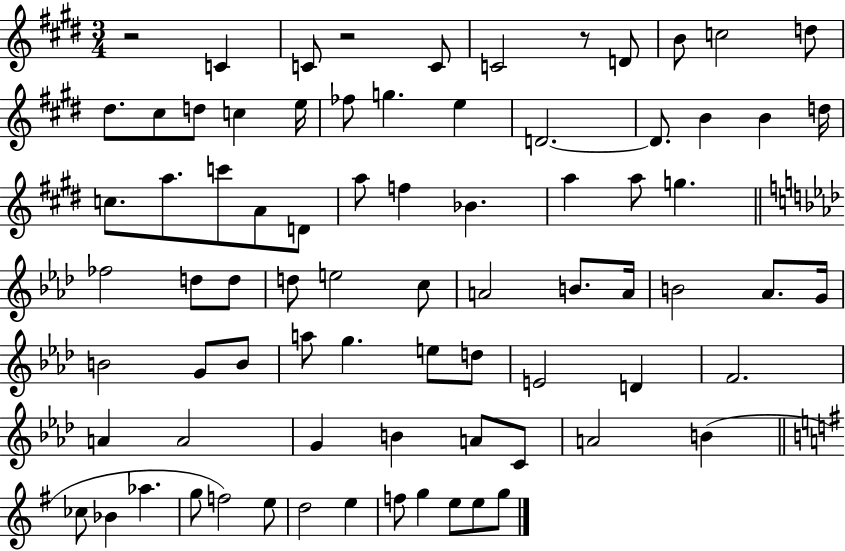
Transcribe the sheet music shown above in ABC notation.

X:1
T:
M:3/4
L:1/8
K:E
z4 =C2 | =C z4 =C | =C4 z =D | B =c4 =d |
d3/2 c =d =c2 e/2 | _f =g3 e2 | =D6- | =D3/2 B2 B2 =d/2 |
=c3/2 a3/2 =c' A =D | a =f2 _B3 | a2 a =g3 ||
K:Ab
_f4 =d =d | =d =e4 c | =A4 =B3/2 =A/2 | =B4 A3/2 G/2 |
=B4 G =B | =a g3 =e =d | =E4 =D2 | F6 |
=A2 =A4 | G2 =B2 =A C | =A4 (=B2 ||
K:G
_c _B2 _a3 | g =f4) e | d4 e2 | =f g2 e e g |]